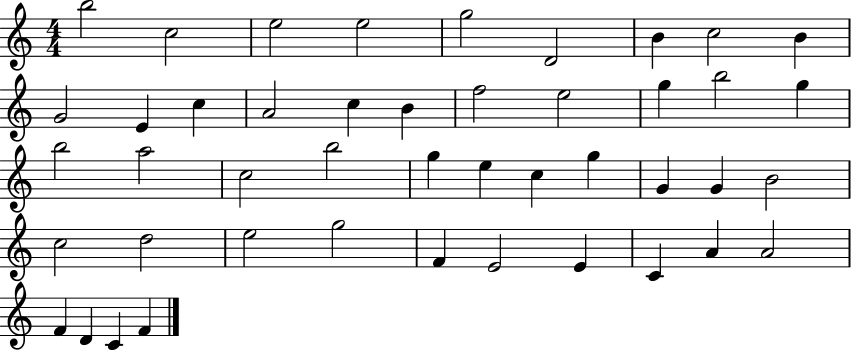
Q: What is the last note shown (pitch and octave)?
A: F4